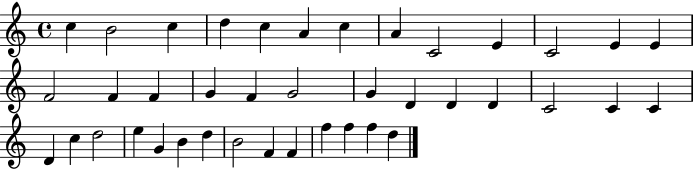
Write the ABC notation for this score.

X:1
T:
M:C
L:1/8
K:C
c2 B4 c2 | d2 c2 A2 c2 | A2 C4 E2 | C4 E2 E2 |
F4 F2 F2 | G2 F2 G4 | G2 D2 D2 D2 | C4 C2 C2 |
D2 c2 d4 | e2 G2 B2 d2 | B4 F2 F2 | f2 f2 f2 d2 |]